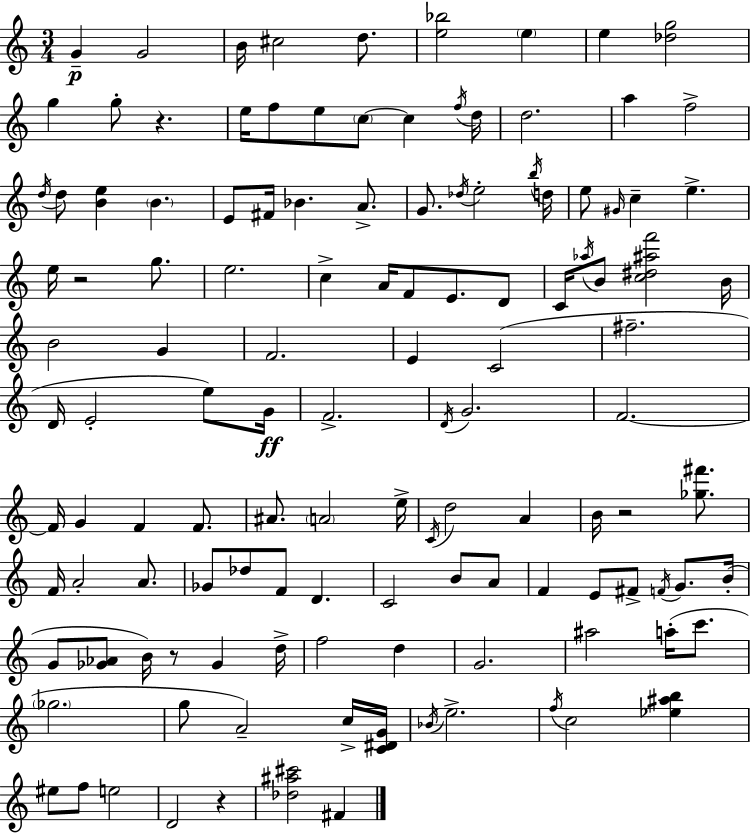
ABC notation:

X:1
T:
M:3/4
L:1/8
K:C
!p!!tenuto!G2 G4 | B/2 ^c4 d3/2 | [e_b]4 e2 | e2 [_dg]4 |
g2 .g z3 | e/2 f e c- c2 {/f/2} d/2 | d6 | a2 !accent!f4 |
{/d/2} d [Be]2 B3 | E ^F/2 _B3 !accent!A3/2 | G3/2 {/_d/2} .e4 {/b/2} =d/2 | e {^G/2} !tenuto!c2 !accent!e3 |
e/2 z4 g3/2 | e6 | !accent!c2 A/2 F E3/2 D | C/2 {/_a/2} B [c^d^af']4 B/2 |
B4 G2 | F6 | E2 (C4 | !tenuto!^f6 |
D/2 .E4 e) !ff!G/2 | !accent!F6 | {/D/2} G6 | F6- |
F/2 G2 F2 F3/2 | ^A3/2 =A4 !accent!e/2 | {/C/2} d4 A2 | B/2 z4 [_g^f']3/2 |
F/2 .A4 A3/2 | _G _d F =D3 | C4 B A | F2 E !accent!^F {/=F/2} G3/2 (.B/2 |
G [_G_A] B/2) z _G2 !accent!d/2 | f4 d2 | G6 | ^a4 (.=a/2 c'3/2 |
_g6 | g !tenuto!A4) !accent!c/2 [C^DG]/2 | {/_B/2} !accent!e6 | {/f/2} c4 [_e^ab]2 |
^e f =e4 | D4 z2 | [_d^a^c']4 ^F2 |]